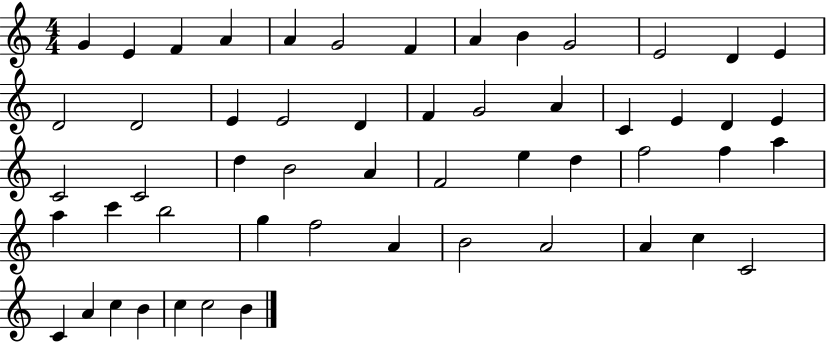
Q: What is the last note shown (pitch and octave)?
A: B4